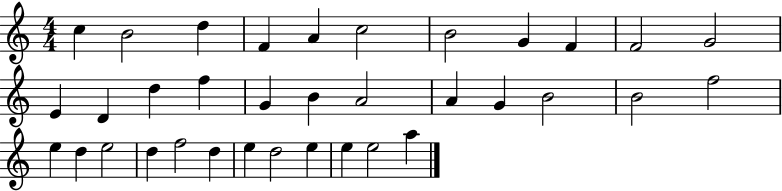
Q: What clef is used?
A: treble